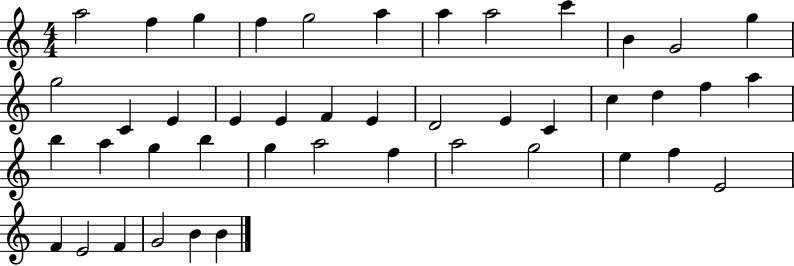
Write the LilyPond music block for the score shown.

{
  \clef treble
  \numericTimeSignature
  \time 4/4
  \key c \major
  a''2 f''4 g''4 | f''4 g''2 a''4 | a''4 a''2 c'''4 | b'4 g'2 g''4 | \break g''2 c'4 e'4 | e'4 e'4 f'4 e'4 | d'2 e'4 c'4 | c''4 d''4 f''4 a''4 | \break b''4 a''4 g''4 b''4 | g''4 a''2 f''4 | a''2 g''2 | e''4 f''4 e'2 | \break f'4 e'2 f'4 | g'2 b'4 b'4 | \bar "|."
}